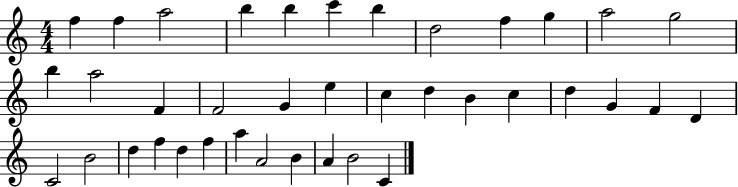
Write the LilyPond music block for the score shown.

{
  \clef treble
  \numericTimeSignature
  \time 4/4
  \key c \major
  f''4 f''4 a''2 | b''4 b''4 c'''4 b''4 | d''2 f''4 g''4 | a''2 g''2 | \break b''4 a''2 f'4 | f'2 g'4 e''4 | c''4 d''4 b'4 c''4 | d''4 g'4 f'4 d'4 | \break c'2 b'2 | d''4 f''4 d''4 f''4 | a''4 a'2 b'4 | a'4 b'2 c'4 | \break \bar "|."
}